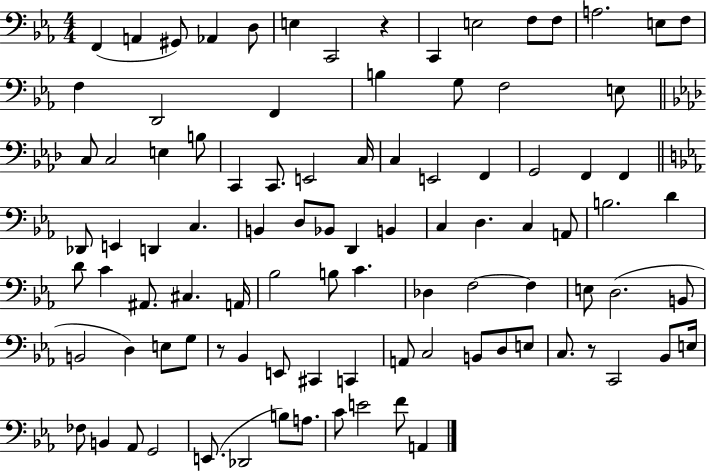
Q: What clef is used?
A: bass